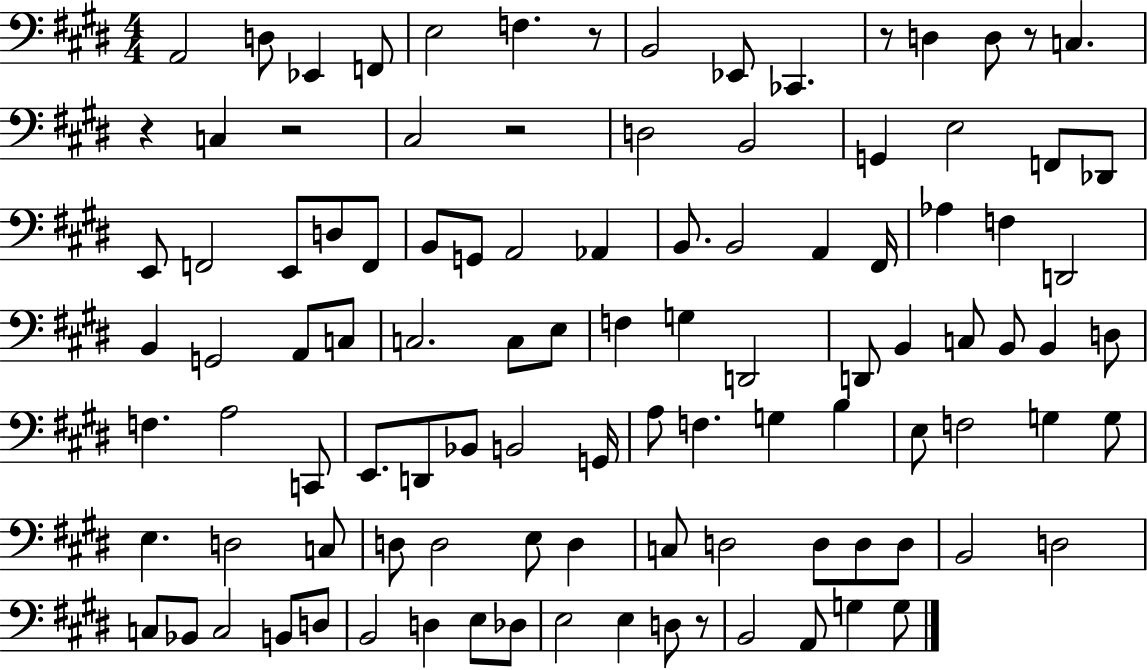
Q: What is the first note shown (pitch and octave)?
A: A2